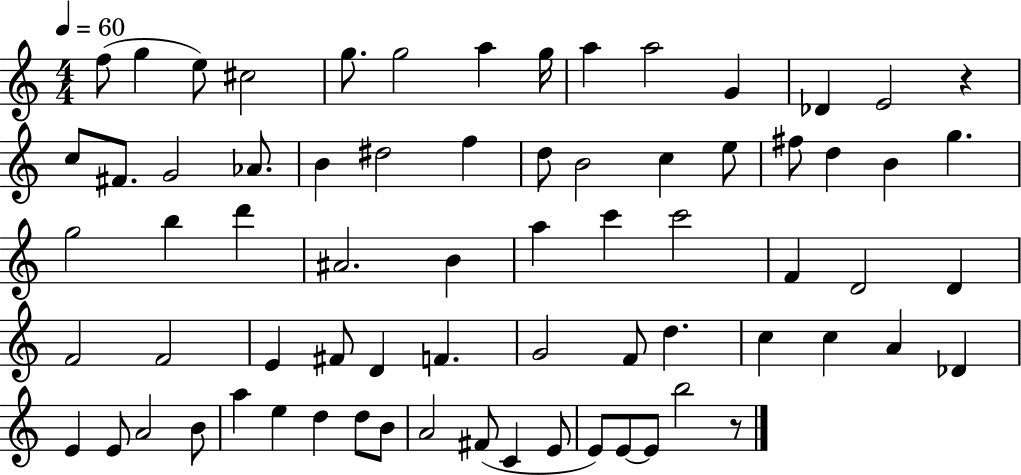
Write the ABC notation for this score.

X:1
T:
M:4/4
L:1/8
Q:1/4=60
K:C
(f g2 e) ^c4 | g3/2 g4 a2 g/2 | a2 a4 G2 | _D2 E4 z2 |
c ^F3/2 G4 _A3/2 | B2 ^d4 f2 | d B4 c2 e | ^f d2 B2 g3 |
g4 b2 d'2 | ^A6 B2 | a2 c'2 c'4 | F2 D4 D2 |
F4 F4 | E2 ^F D2 =F3 | G4 F d3 | c2 c2 A2 _D2 |
E2 E A4 B | a2 e2 d2 d B | A4 (^F C2 E | E) E- E b4 z |]